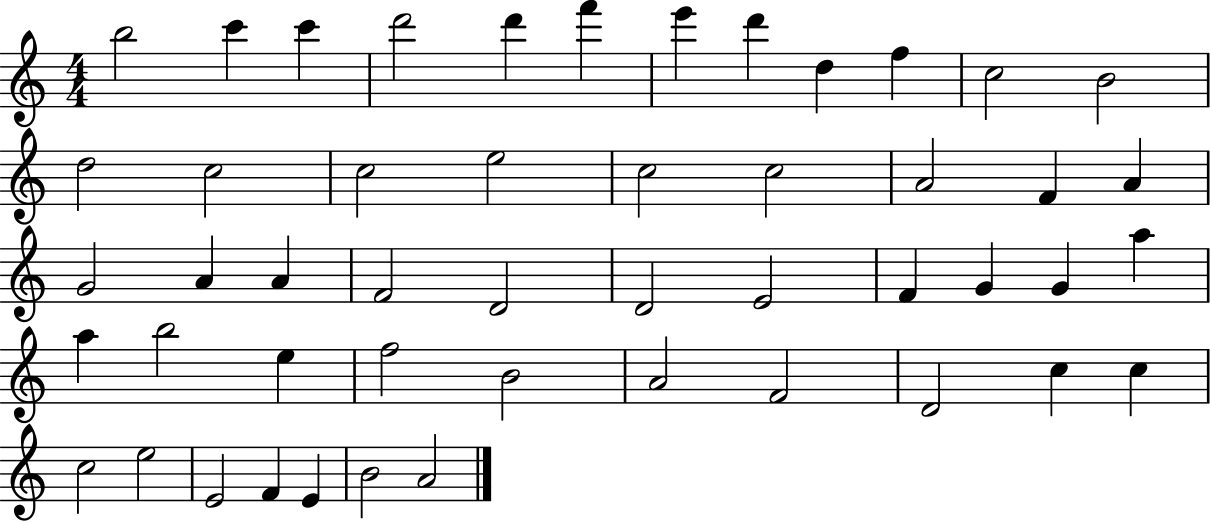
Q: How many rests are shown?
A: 0